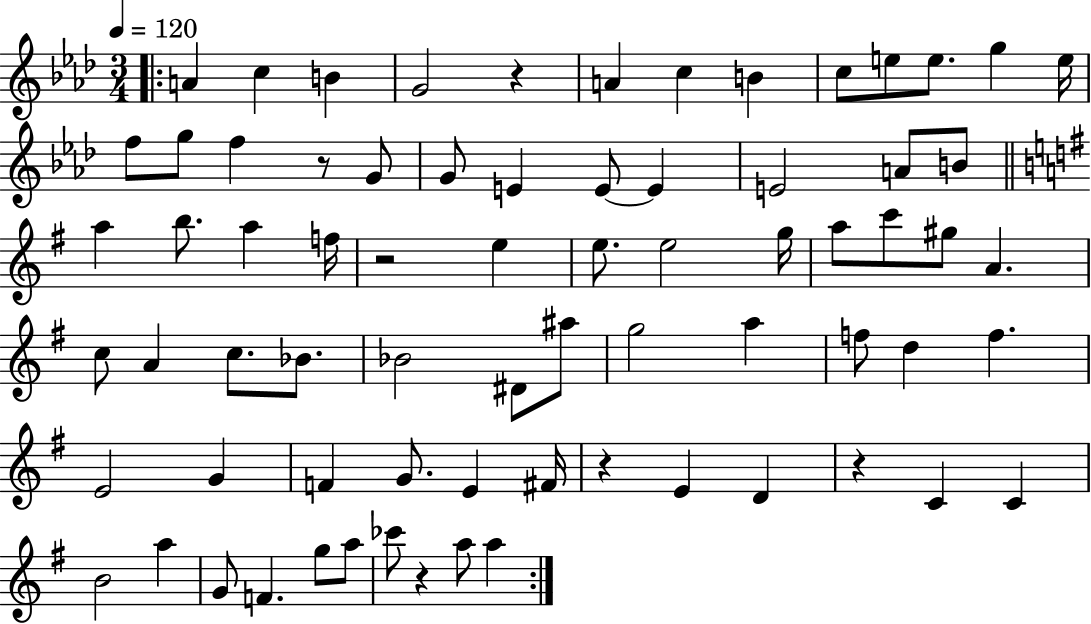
{
  \clef treble
  \numericTimeSignature
  \time 3/4
  \key aes \major
  \tempo 4 = 120
  \repeat volta 2 { \bar ".|:" a'4 c''4 b'4 | g'2 r4 | a'4 c''4 b'4 | c''8 e''8 e''8. g''4 e''16 | \break f''8 g''8 f''4 r8 g'8 | g'8 e'4 e'8~ e'4 | e'2 a'8 b'8 | \bar "||" \break \key g \major a''4 b''8. a''4 f''16 | r2 e''4 | e''8. e''2 g''16 | a''8 c'''8 gis''8 a'4. | \break c''8 a'4 c''8. bes'8. | bes'2 dis'8 ais''8 | g''2 a''4 | f''8 d''4 f''4. | \break e'2 g'4 | f'4 g'8. e'4 fis'16 | r4 e'4 d'4 | r4 c'4 c'4 | \break b'2 a''4 | g'8 f'4. g''8 a''8 | ces'''8 r4 a''8 a''4 | }
}